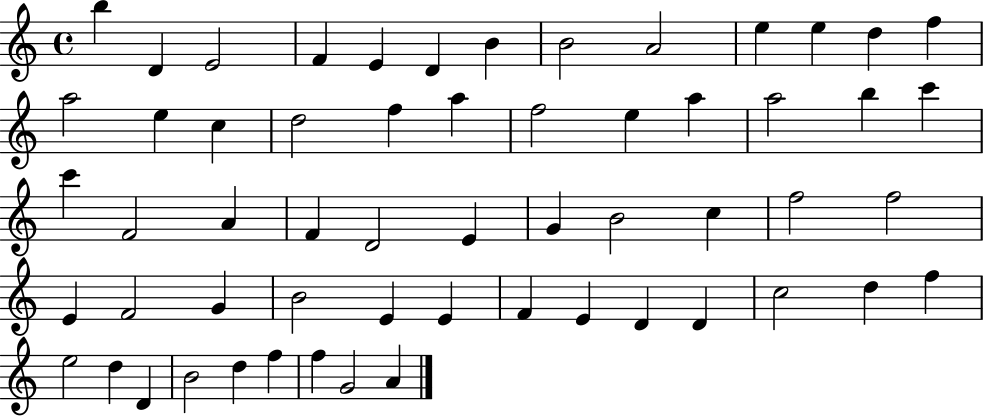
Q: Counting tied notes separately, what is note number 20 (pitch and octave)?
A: F5